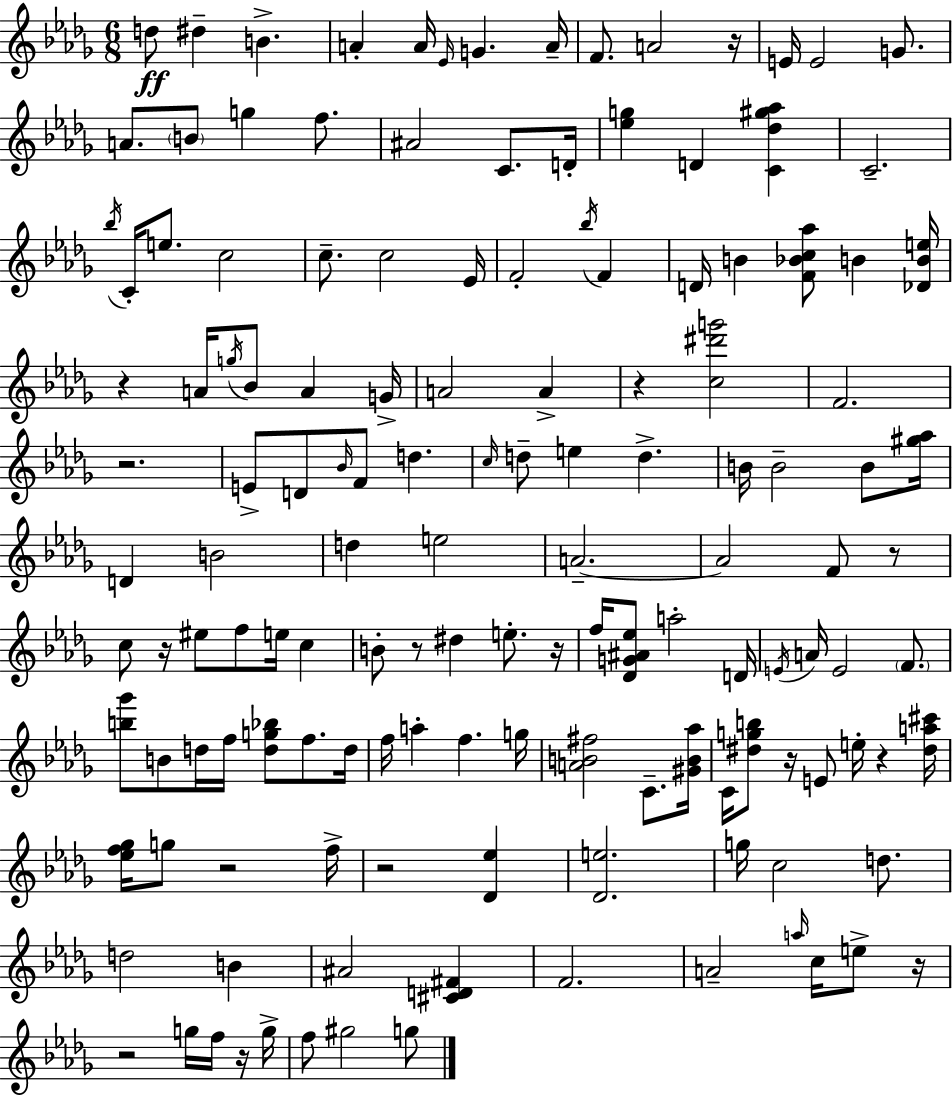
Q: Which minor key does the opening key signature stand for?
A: Bb minor